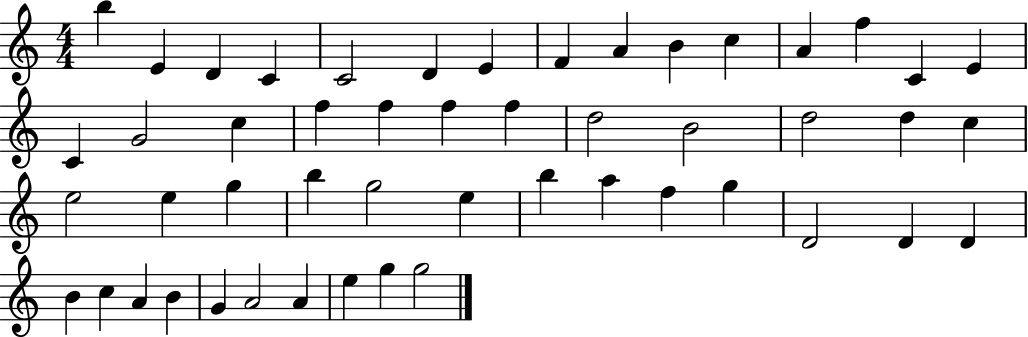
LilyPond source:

{
  \clef treble
  \numericTimeSignature
  \time 4/4
  \key c \major
  b''4 e'4 d'4 c'4 | c'2 d'4 e'4 | f'4 a'4 b'4 c''4 | a'4 f''4 c'4 e'4 | \break c'4 g'2 c''4 | f''4 f''4 f''4 f''4 | d''2 b'2 | d''2 d''4 c''4 | \break e''2 e''4 g''4 | b''4 g''2 e''4 | b''4 a''4 f''4 g''4 | d'2 d'4 d'4 | \break b'4 c''4 a'4 b'4 | g'4 a'2 a'4 | e''4 g''4 g''2 | \bar "|."
}